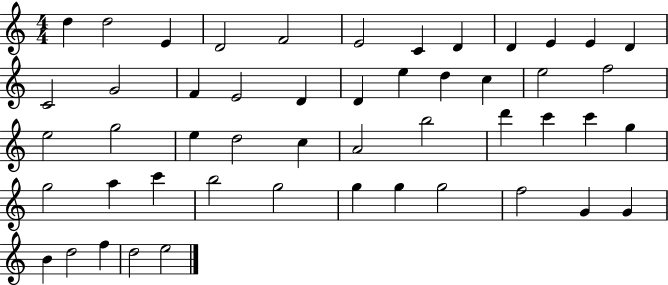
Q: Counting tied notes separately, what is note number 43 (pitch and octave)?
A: F5